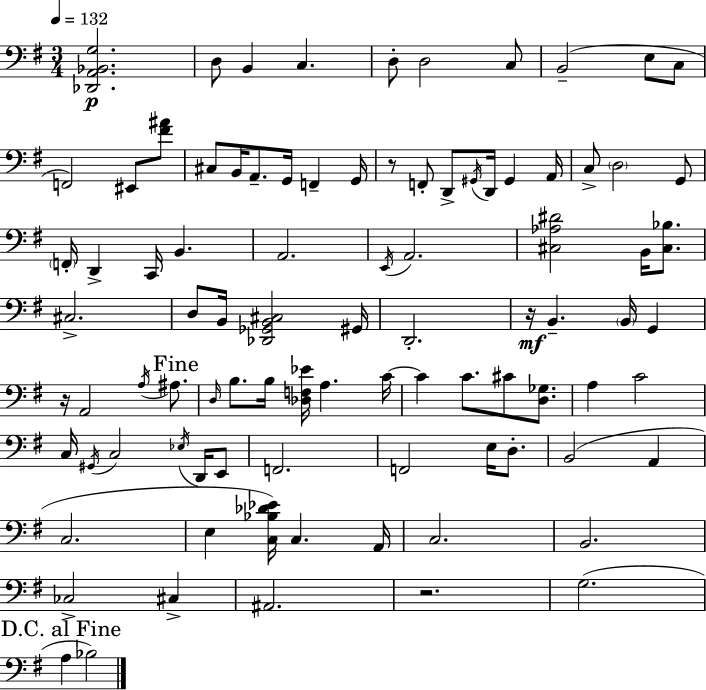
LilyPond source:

{
  \clef bass
  \numericTimeSignature
  \time 3/4
  \key g \major
  \tempo 4 = 132
  <des, a, bes, g>2.\p | d8 b,4 c4. | d8-. d2 c8 | b,2--( e8 c8 | \break f,2) eis,8 <fis' ais'>8 | cis8 b,16 a,8.-- g,16 f,4-- g,16 | r8 f,8-. d,8-> \acciaccatura { gis,16 } d,16 gis,4 a,16 | c8-> \parenthesize d2 g,8 | \break \parenthesize f,16-. d,4-> c,16 b,4. | a,2. | \acciaccatura { e,16 } a,2. | <cis aes dis'>2 b,16 <cis bes>8. | \break cis2.-> | d8 b,16 <des, ges, b, cis>2 gis,16 | d,2.-. | r16\mf b,4.-- \parenthesize b,16 g,4 | \break r16 a,2 \acciaccatura { a16 } ais8. | \once \override Score.RehearsalMark.break-visibility = #begin-of-line-invisible \once \override Score.RehearsalMark.self-alignment-X = #RIGHT \mark "Fine" \grace { d16 } b8. b16 <des f ees'>16 a4. c'16~ | c'4 c'8. cis'8 <d ges>8. | a4 c'2 | \break c16 \acciaccatura { gis,16 } c2 \acciaccatura { ees16 } d,16 e,8 | f,2. | f,2 e16 d8.-. | b,2( a,4 | \break c2. | e4 <c bes des' ees'>16) c4. a,16 | c2. | b,2. | \break ces2-> cis4-> | ais,2. | r2. | g2.( | \break a4 bes2) | \once \override Score.RehearsalMark.break-visibility = #begin-of-line-invisible \once \override Score.RehearsalMark.self-alignment-X = #RIGHT \mark "D.C. al Fine" \bar "|."
}